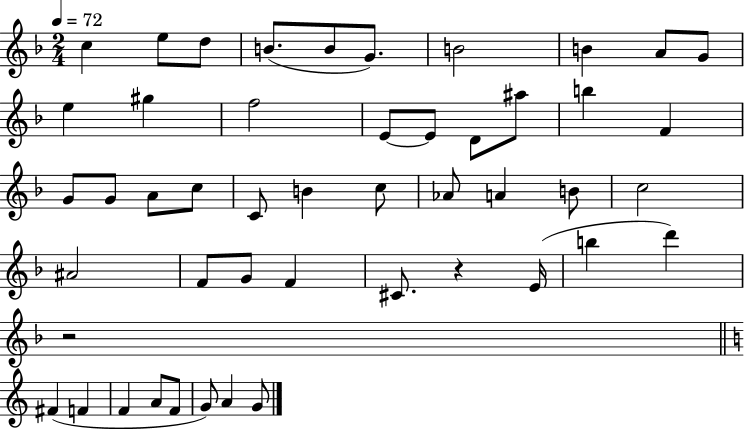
{
  \clef treble
  \numericTimeSignature
  \time 2/4
  \key f \major
  \tempo 4 = 72
  c''4 e''8 d''8 | b'8.( b'8 g'8.) | b'2 | b'4 a'8 g'8 | \break e''4 gis''4 | f''2 | e'8~ e'8 d'8 ais''8 | b''4 f'4 | \break g'8 g'8 a'8 c''8 | c'8 b'4 c''8 | aes'8 a'4 b'8 | c''2 | \break ais'2 | f'8 g'8 f'4 | cis'8. r4 e'16( | b''4 d'''4) | \break r2 | \bar "||" \break \key a \minor fis'4( f'4 | f'4 a'8 f'8 | g'8) a'4 g'8 | \bar "|."
}